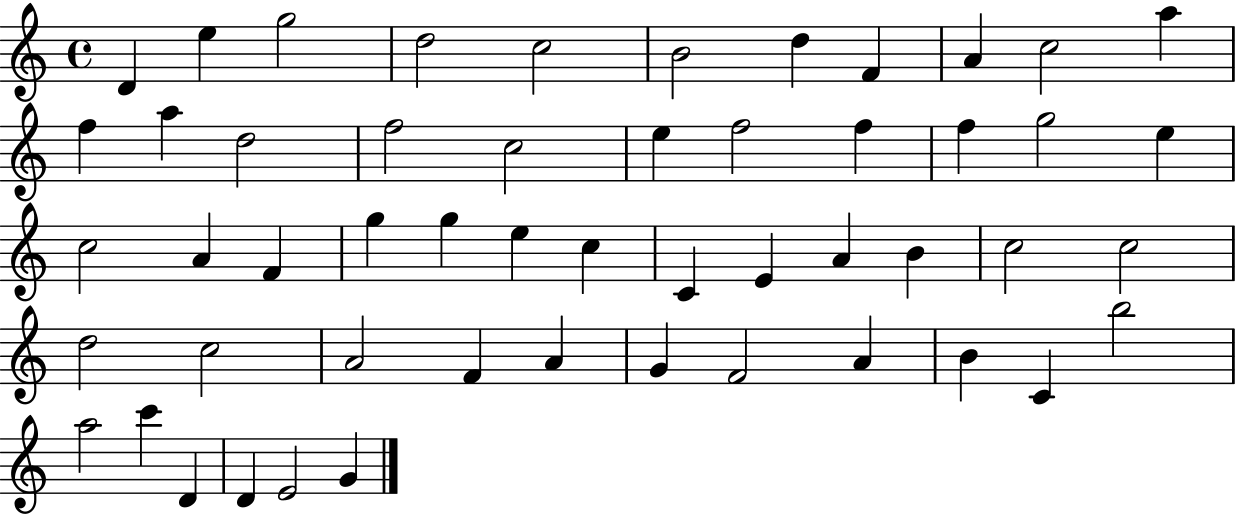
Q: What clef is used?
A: treble